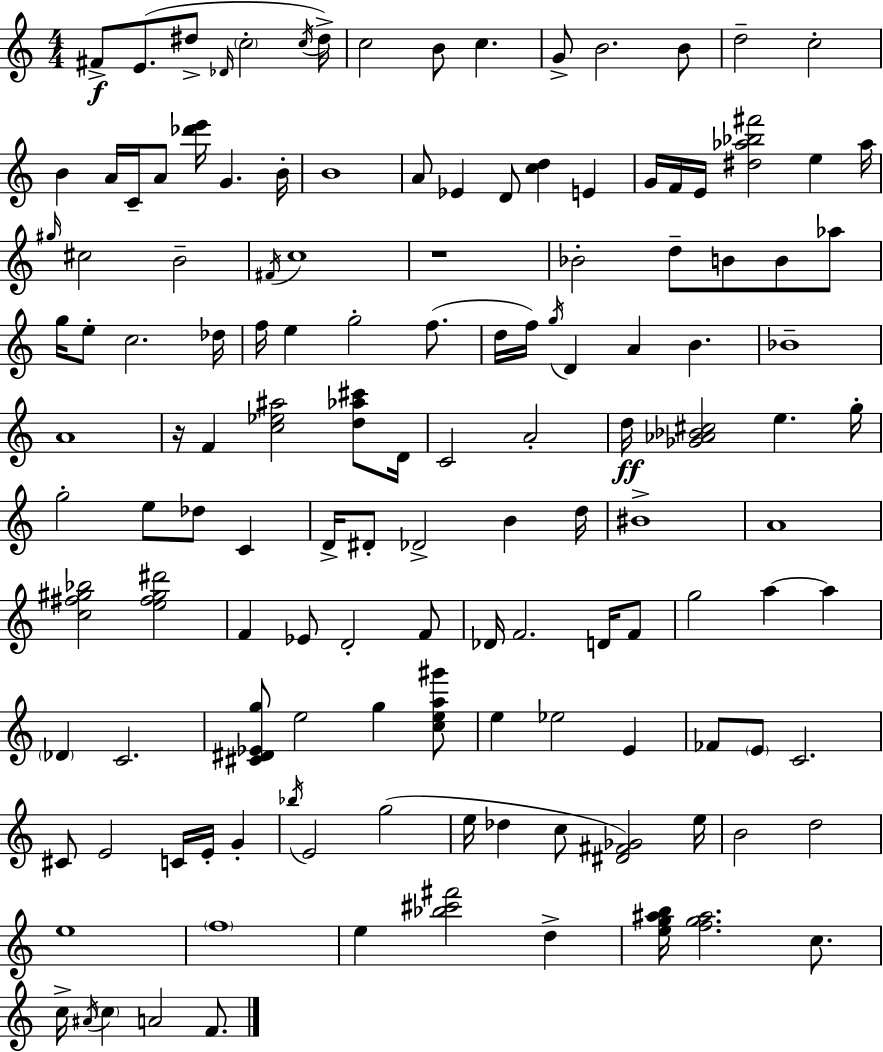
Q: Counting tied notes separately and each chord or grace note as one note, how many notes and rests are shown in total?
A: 136